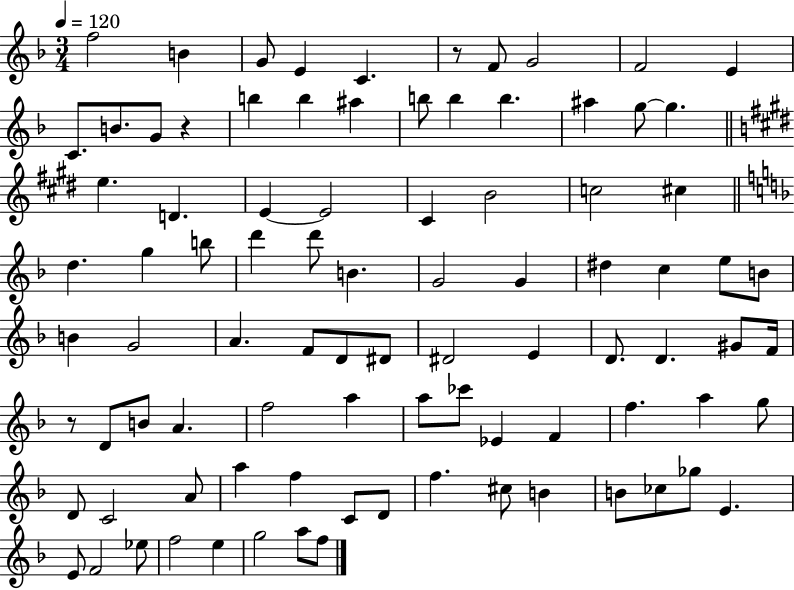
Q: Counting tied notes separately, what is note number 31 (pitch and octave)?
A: G5